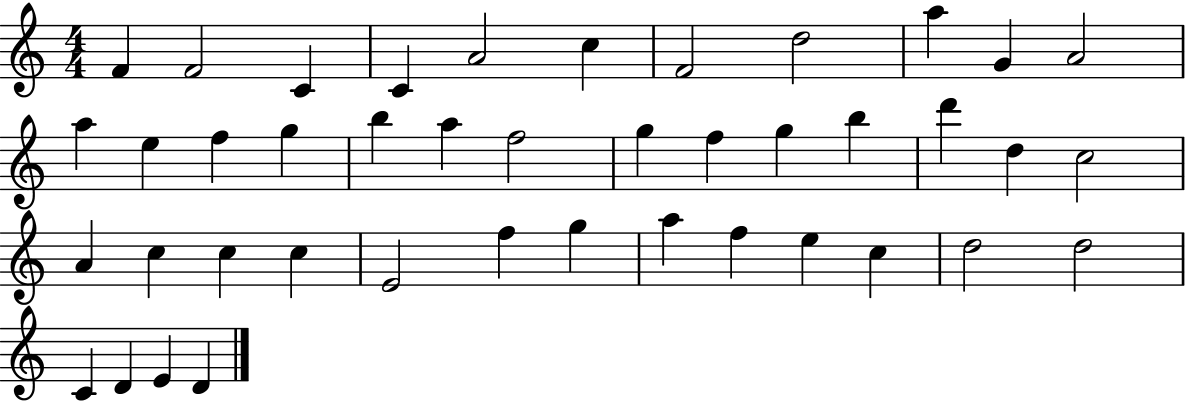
F4/q F4/h C4/q C4/q A4/h C5/q F4/h D5/h A5/q G4/q A4/h A5/q E5/q F5/q G5/q B5/q A5/q F5/h G5/q F5/q G5/q B5/q D6/q D5/q C5/h A4/q C5/q C5/q C5/q E4/h F5/q G5/q A5/q F5/q E5/q C5/q D5/h D5/h C4/q D4/q E4/q D4/q